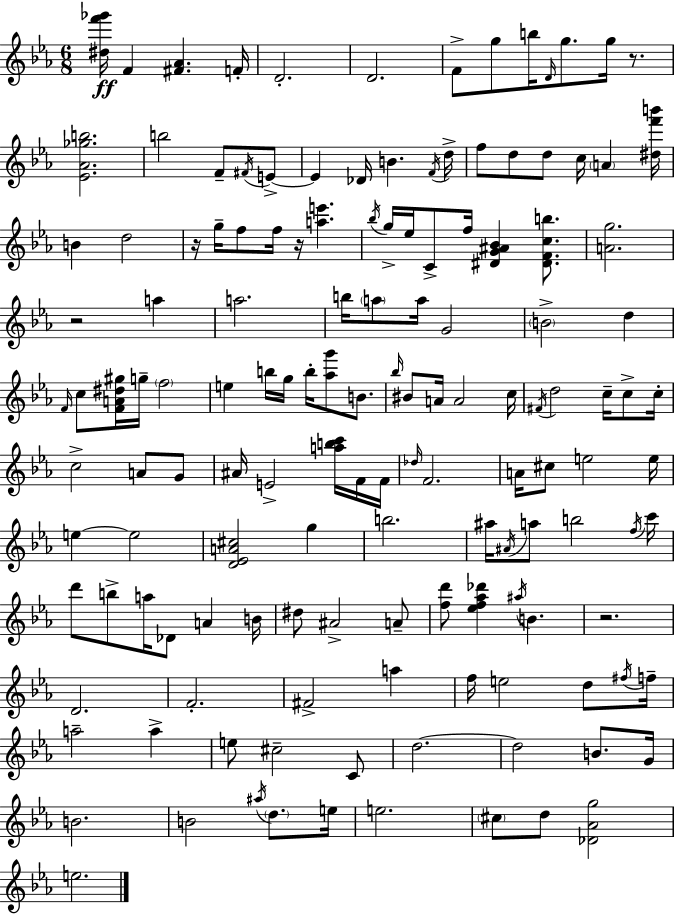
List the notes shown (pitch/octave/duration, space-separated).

[D#5,F6,Gb6]/s F4/q [F#4,Ab4]/q. F4/s D4/h. D4/h. F4/e G5/e B5/s {D4/s} G5/e. G5/s R/e. [Eb4,Ab4,Gb5,B5]/h. B5/h F4/e {F#4/s} E4/e E4/q Db4/s B4/q. {F4/s} D5/s F5/e D5/e D5/e C5/s A4/q [D#5,F6,B6]/s B4/q D5/h R/s G5/s F5/e F5/s R/s [A5,E6]/q. {Bb5/s} G5/s Eb5/s C4/e F5/s [D#4,G4,A#4,Bb4]/q [D#4,F4,C5,B5]/e. [A4,G5]/h. R/h A5/q A5/h. B5/s A5/e A5/s G4/h B4/h D5/q {F4/s} C5/e [F4,A4,D#5,G#5]/s G5/s F5/h E5/q B5/s G5/s B5/s [Ab5,G6]/e B4/e. {Bb5/s} B#4/e A4/s A4/h C5/s {F#4/s} D5/h C5/s C5/e C5/s C5/h A4/e G4/e A#4/s E4/h [A5,B5,C6]/s F4/s F4/s {Db5/s} F4/h. A4/s C#5/e E5/h E5/s E5/q E5/h [D4,Eb4,A4,C#5]/h G5/q B5/h. A#5/s {A#4/s} A5/e B5/h {F5/s} C6/s D6/e B5/e A5/s Db4/e A4/q B4/s D#5/e A#4/h A4/e [F5,D6]/e [Eb5,F5,Ab5,Db6]/q {A#5/s} B4/q. R/h. D4/h. F4/h. F#4/h A5/q F5/s E5/h D5/e {F#5/s} F5/s A5/h A5/q E5/e C#5/h C4/e D5/h. D5/h B4/e. G4/s B4/h. B4/h {A#5/s} D5/e. E5/s E5/h. C#5/e D5/e [Db4,Ab4,G5]/h E5/h.